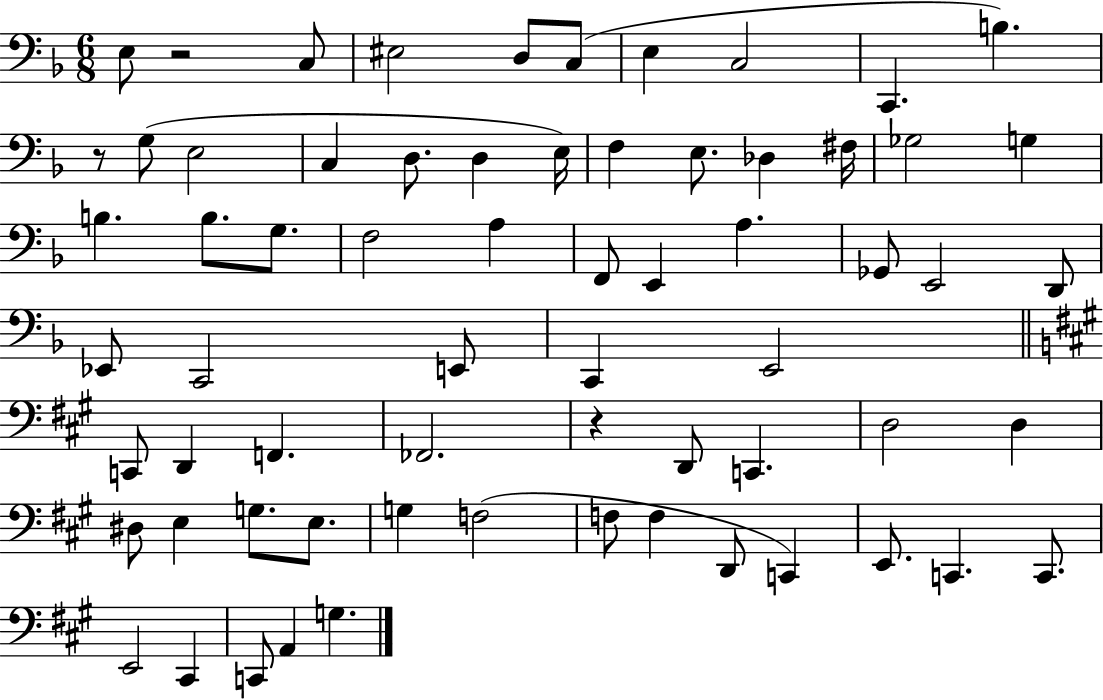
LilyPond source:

{
  \clef bass
  \numericTimeSignature
  \time 6/8
  \key f \major
  e8 r2 c8 | eis2 d8 c8( | e4 c2 | c,4. b4.) | \break r8 g8( e2 | c4 d8. d4 e16) | f4 e8. des4 fis16 | ges2 g4 | \break b4. b8. g8. | f2 a4 | f,8 e,4 a4. | ges,8 e,2 d,8 | \break ees,8 c,2 e,8 | c,4 e,2 | \bar "||" \break \key a \major c,8 d,4 f,4. | fes,2. | r4 d,8 c,4. | d2 d4 | \break dis8 e4 g8. e8. | g4 f2( | f8 f4 d,8 c,4) | e,8. c,4. c,8. | \break e,2 cis,4 | c,8 a,4 g4. | \bar "|."
}